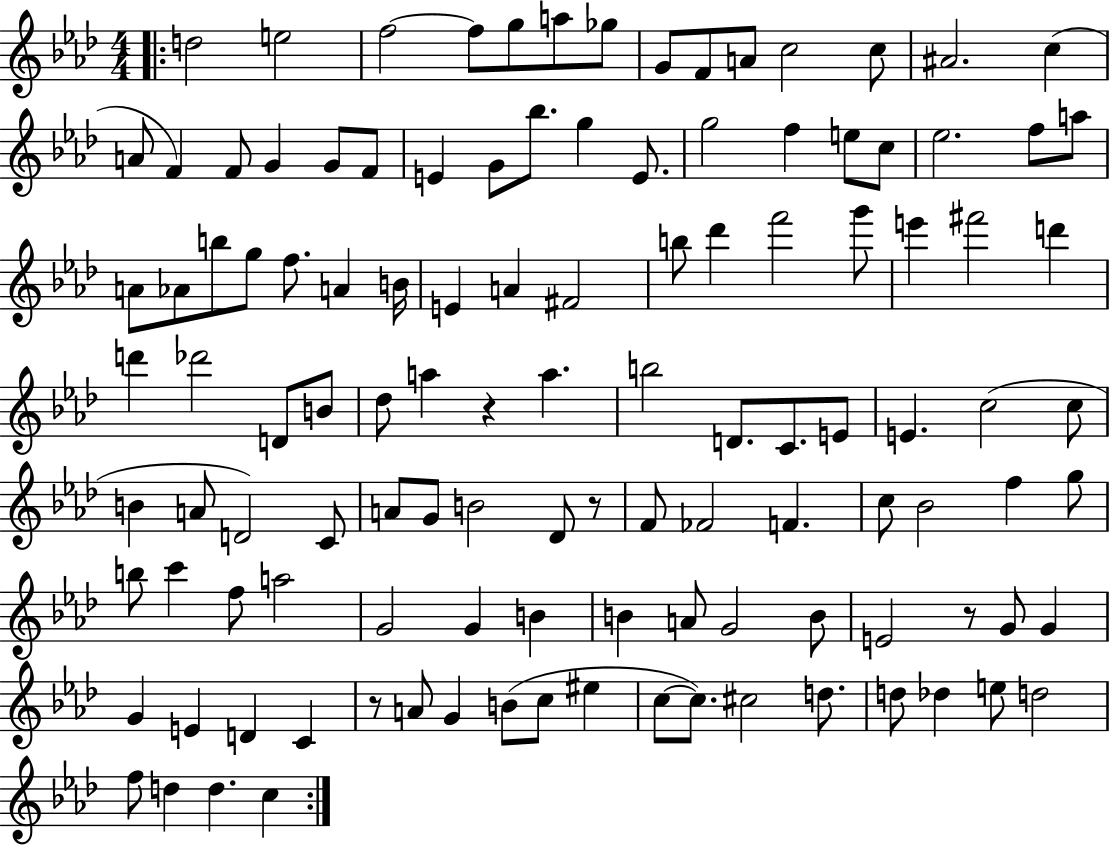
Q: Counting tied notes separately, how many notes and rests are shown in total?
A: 117